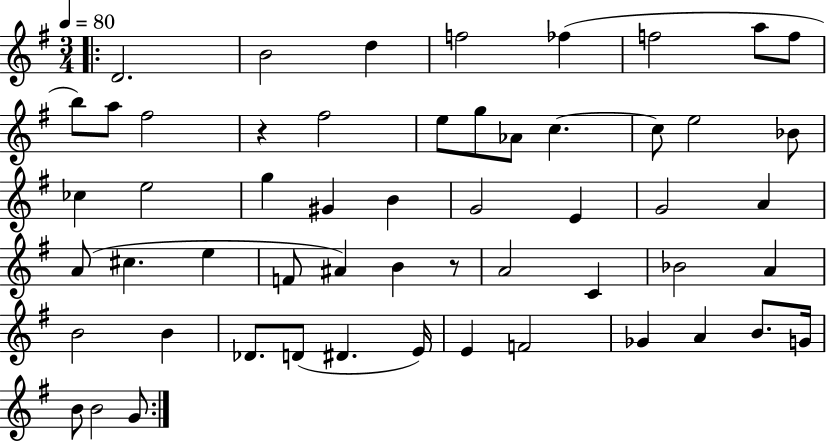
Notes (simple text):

D4/h. B4/h D5/q F5/h Fb5/q F5/h A5/e F5/e B5/e A5/e F#5/h R/q F#5/h E5/e G5/e Ab4/e C5/q. C5/e E5/h Bb4/e Cb5/q E5/h G5/q G#4/q B4/q G4/h E4/q G4/h A4/q A4/e C#5/q. E5/q F4/e A#4/q B4/q R/e A4/h C4/q Bb4/h A4/q B4/h B4/q Db4/e. D4/e D#4/q. E4/s E4/q F4/h Gb4/q A4/q B4/e. G4/s B4/e B4/h G4/e